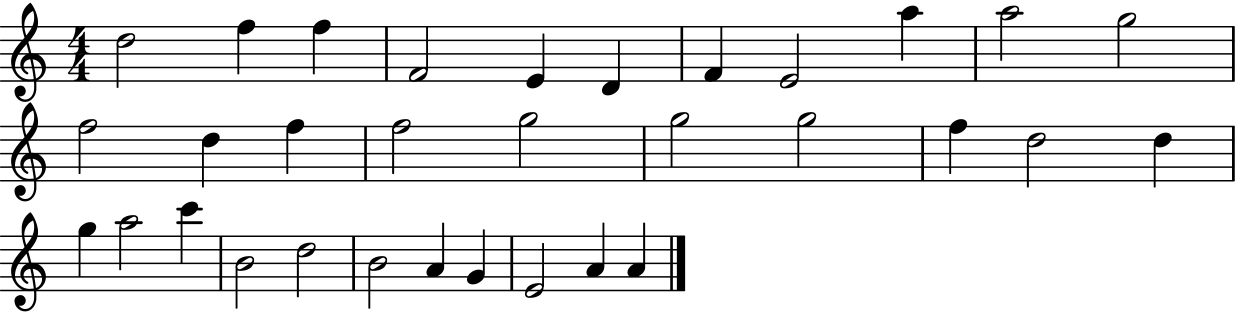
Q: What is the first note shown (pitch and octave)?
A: D5